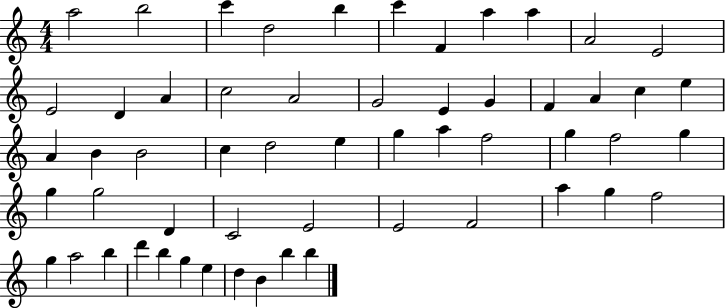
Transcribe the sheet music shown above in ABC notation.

X:1
T:
M:4/4
L:1/8
K:C
a4 b4 | c'2 d4 b2 | c'2 F2 a2 a2 | A4 E4 |
E4 D2 A2 | c4 A4 | G4 E2 G2 | F2 A2 c2 e2 |
A2 B2 B4 | c2 d4 e2 | g2 a2 f4 | g2 f4 g2 |
g2 g4 D2 | C4 E4 | E4 F4 | a2 g2 f4 |
g2 a4 b2 | d'2 b2 g2 e2 | d2 B2 b2 b2 |]